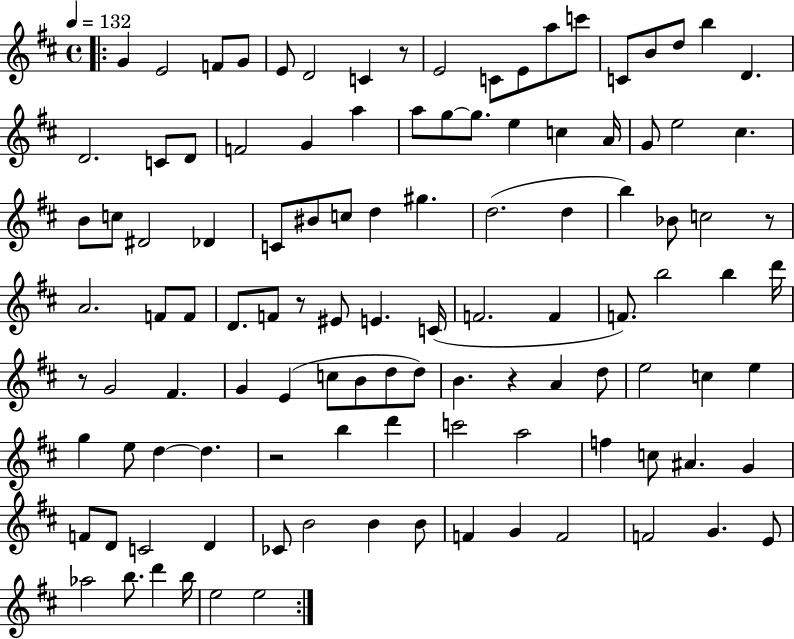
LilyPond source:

{
  \clef treble
  \time 4/4
  \defaultTimeSignature
  \key d \major
  \tempo 4 = 132
  \repeat volta 2 { \bar ".|:" g'4 e'2 f'8 g'8 | e'8 d'2 c'4 r8 | e'2 c'8 e'8 a''8 c'''8 | c'8 b'8 d''8 b''4 d'4. | \break d'2. c'8 d'8 | f'2 g'4 a''4 | a''8 g''8~ g''8. e''4 c''4 a'16 | g'8 e''2 cis''4. | \break b'8 c''8 dis'2 des'4 | c'8 bis'8 c''8 d''4 gis''4. | d''2.( d''4 | b''4) bes'8 c''2 r8 | \break a'2. f'8 f'8 | d'8. f'8 r8 eis'8 e'4. c'16( | f'2. f'4 | f'8.) b''2 b''4 d'''16 | \break r8 g'2 fis'4. | g'4 e'4( c''8 b'8 d''8 d''8) | b'4. r4 a'4 d''8 | e''2 c''4 e''4 | \break g''4 e''8 d''4~ d''4. | r2 b''4 d'''4 | c'''2 a''2 | f''4 c''8 ais'4. g'4 | \break f'8 d'8 c'2 d'4 | ces'8 b'2 b'4 b'8 | f'4 g'4 f'2 | f'2 g'4. e'8 | \break aes''2 b''8. d'''4 b''16 | e''2 e''2 | }
}